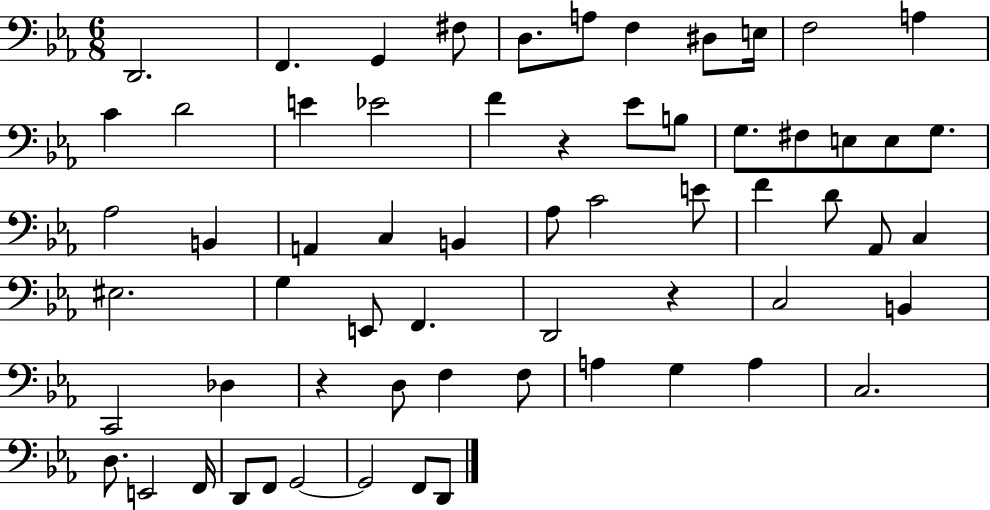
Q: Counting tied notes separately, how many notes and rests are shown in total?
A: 63